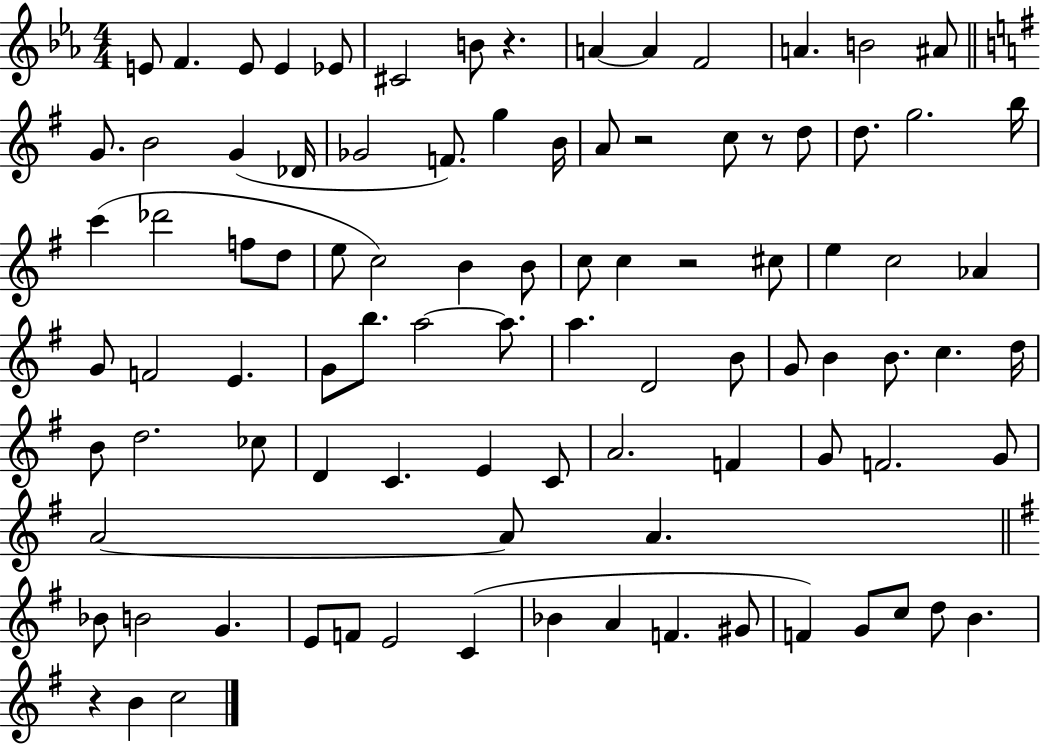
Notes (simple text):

E4/e F4/q. E4/e E4/q Eb4/e C#4/h B4/e R/q. A4/q A4/q F4/h A4/q. B4/h A#4/e G4/e. B4/h G4/q Db4/s Gb4/h F4/e. G5/q B4/s A4/e R/h C5/e R/e D5/e D5/e. G5/h. B5/s C6/q Db6/h F5/e D5/e E5/e C5/h B4/q B4/e C5/e C5/q R/h C#5/e E5/q C5/h Ab4/q G4/e F4/h E4/q. G4/e B5/e. A5/h A5/e. A5/q. D4/h B4/e G4/e B4/q B4/e. C5/q. D5/s B4/e D5/h. Cb5/e D4/q C4/q. E4/q C4/e A4/h. F4/q G4/e F4/h. G4/e A4/h A4/e A4/q. Bb4/e B4/h G4/q. E4/e F4/e E4/h C4/q Bb4/q A4/q F4/q. G#4/e F4/q G4/e C5/e D5/e B4/q. R/q B4/q C5/h